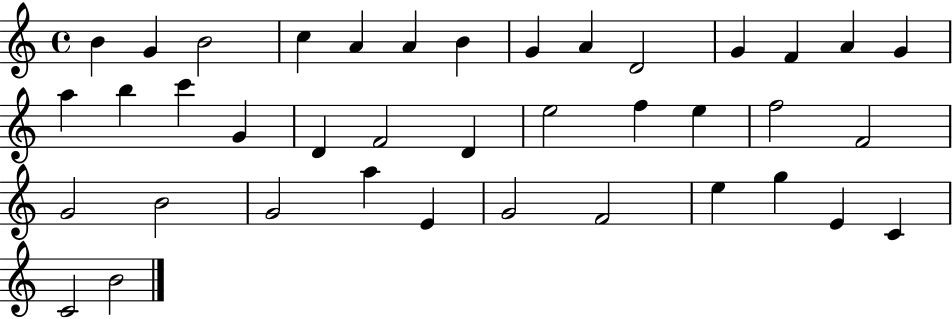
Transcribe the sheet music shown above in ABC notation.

X:1
T:
M:C
L:1/8
K:C
B2 G2 B4 | c2 A2 A2 B2 | G2 A2 D4 | G2 F2 A2 G2 |
a2 b2 c'2 G2 | D2 F4 D2 | e4 f2 e2 | f4 F4 |
G4 B4 | G4 a2 E2 | G4 F4 | e2 g2 E2 C2 |
C4 B4 |]